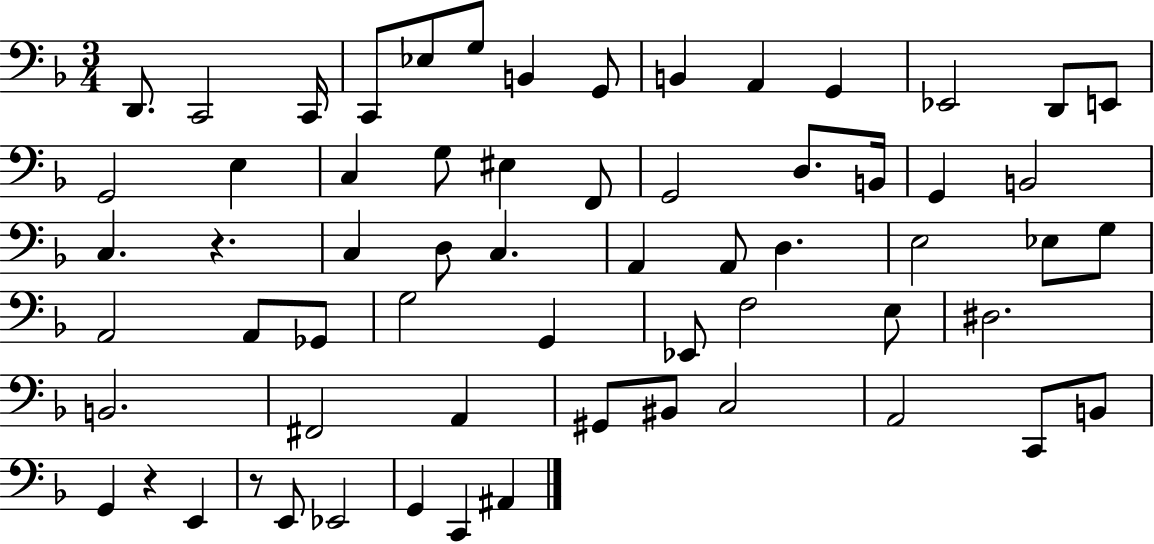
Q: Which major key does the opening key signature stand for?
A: F major